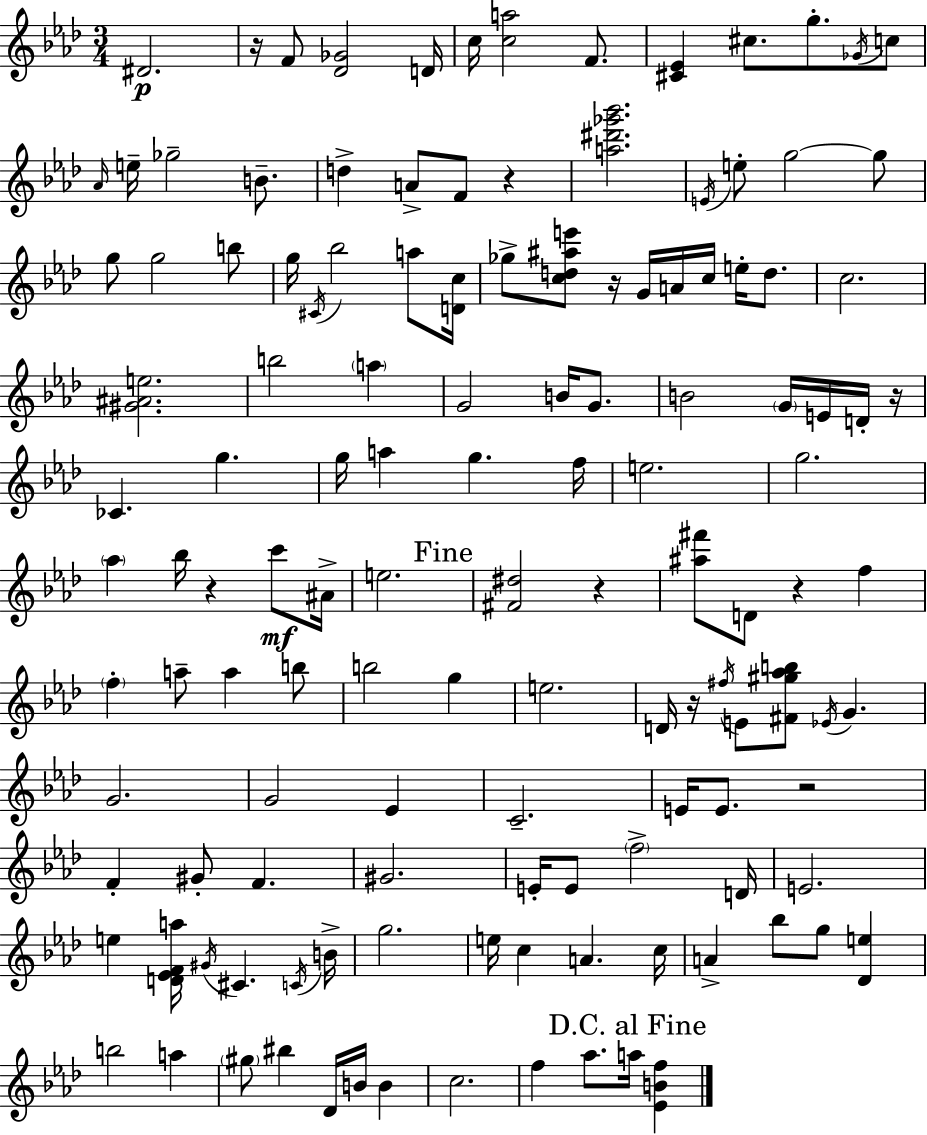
X:1
T:
M:3/4
L:1/8
K:Fm
!p!^D6 | z/2 F [D_G]4 =D/2 | c/2 [c=a]4 F3/2 | [^CE]2 ^c3/2 .g3/2 {/_G/2} =c |
{A/2} !tenuto!=e/2 !tenuto!_g4 !tenuto!=B3/2 | !accent!=d2 !accent!=A F z2 | [=a^d'_g'b']6 | {/=E/2} .=e g4- g |
g g4 =b | g/2 {/^C/2} b4 =a [=D=c]/2 | !accent!_g [c=d^a=e'] z/2 =G/2 =A/2 c/2 .=e/2 =d3/2 | c6 |
[^G^A=e]6 | =b4 =a2 | G4 =B/2 G3/2 | =B4 G/2 =E/2 .=D/2 z/2 |
_C3 g3 | g/2 =a2 g3 f/2 | =e6 | g6 |
a2 b/2 z2 !mf!c' !accent!^A/2 | =e6 "^Fine"| [^F^d]4 z2 | [^a^f'] =D z2 =f2 |
.f2 !tenuto!=a =a2 =b | =b4 g2 | =e6 | =D/2 z/2 {/^f/2} =E [^F^ga=b] {/_E/2} =G3 |
G6 | G4 E2 | !tenuto!C6 | =E/2 =E3/2 z4 |
.F2 .^G F3 | ^G6 | .=E/2 =E !accent!f4 =D/2 | =E6 |
=e2 [=D_EF=a]/2 {/^G/2} ^C3 {/=C/2} !accent!=B/2 | g6 | =e/2 c2 =A3 c/2 | !accent!=A2 b g [D=e]2 |
=b4 =a2 | ^g ^b2 D/2 =B/2 =B2 | c6 | f2 a3/2 =a/2 [E=Bf]2 "^D.C. al Fine"|]